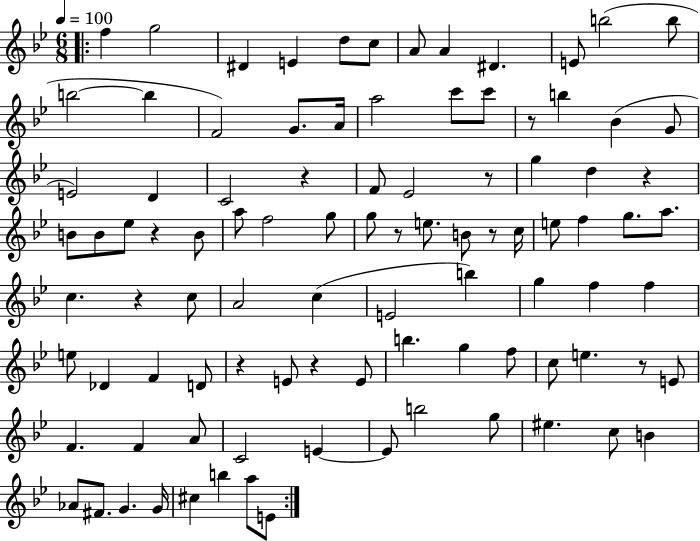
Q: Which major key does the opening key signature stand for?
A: Bb major